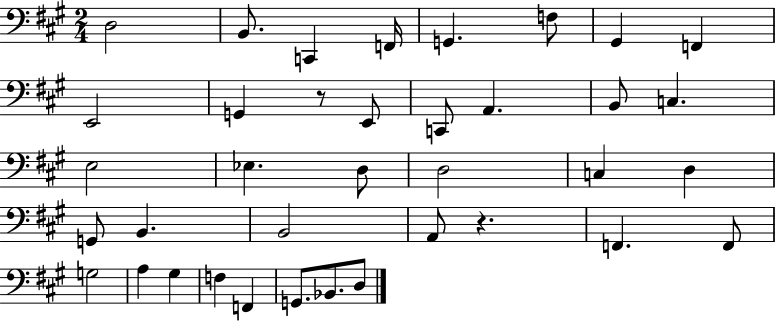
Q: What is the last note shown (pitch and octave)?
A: D3